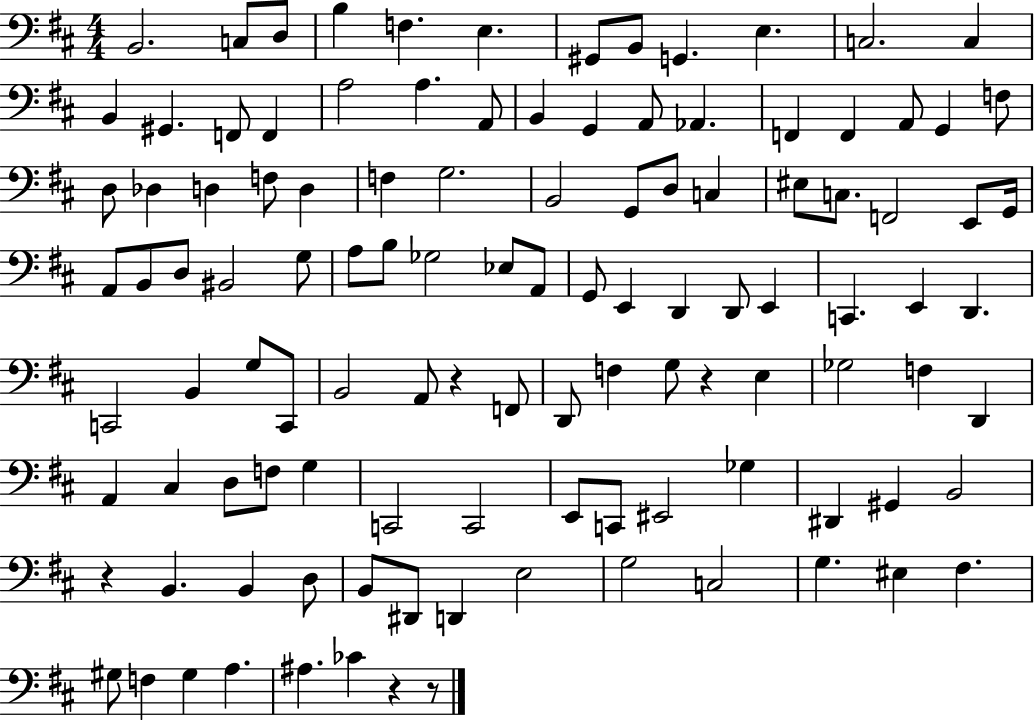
B2/h. C3/e D3/e B3/q F3/q. E3/q. G#2/e B2/e G2/q. E3/q. C3/h. C3/q B2/q G#2/q. F2/e F2/q A3/h A3/q. A2/e B2/q G2/q A2/e Ab2/q. F2/q F2/q A2/e G2/q F3/e D3/e Db3/q D3/q F3/e D3/q F3/q G3/h. B2/h G2/e D3/e C3/q E#3/e C3/e. F2/h E2/e G2/s A2/e B2/e D3/e B#2/h G3/e A3/e B3/e Gb3/h Eb3/e A2/e G2/e E2/q D2/q D2/e E2/q C2/q. E2/q D2/q. C2/h B2/q G3/e C2/e B2/h A2/e R/q F2/e D2/e F3/q G3/e R/q E3/q Gb3/h F3/q D2/q A2/q C#3/q D3/e F3/e G3/q C2/h C2/h E2/e C2/e E#2/h Gb3/q D#2/q G#2/q B2/h R/q B2/q. B2/q D3/e B2/e D#2/e D2/q E3/h G3/h C3/h G3/q. E#3/q F#3/q. G#3/e F3/q G#3/q A3/q. A#3/q. Cb4/q R/q R/e